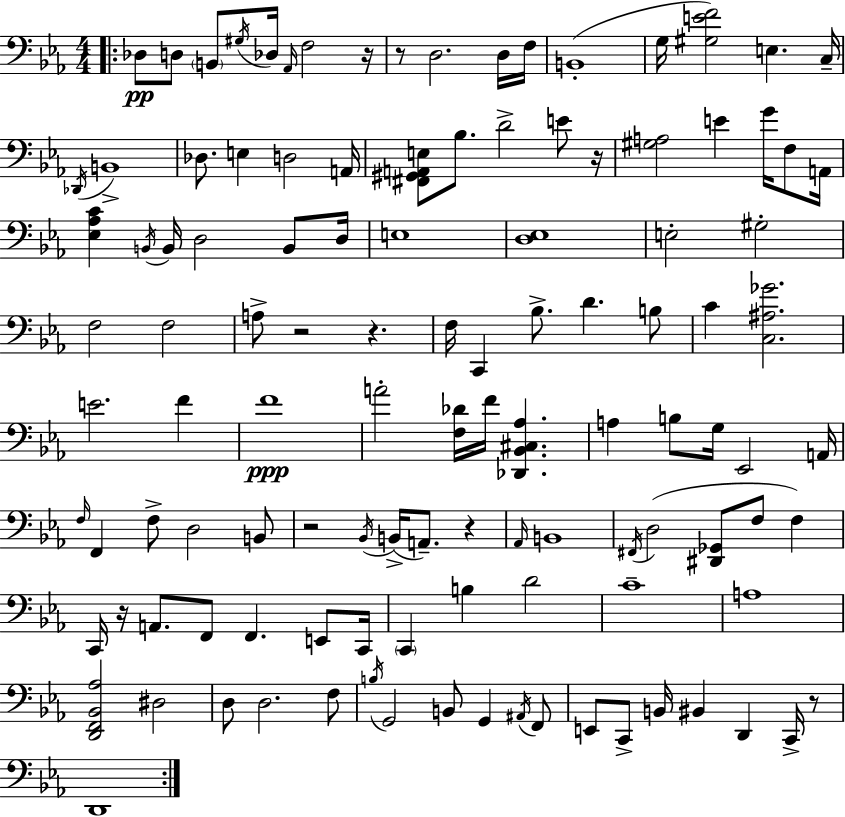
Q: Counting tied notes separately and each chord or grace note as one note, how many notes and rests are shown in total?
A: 115